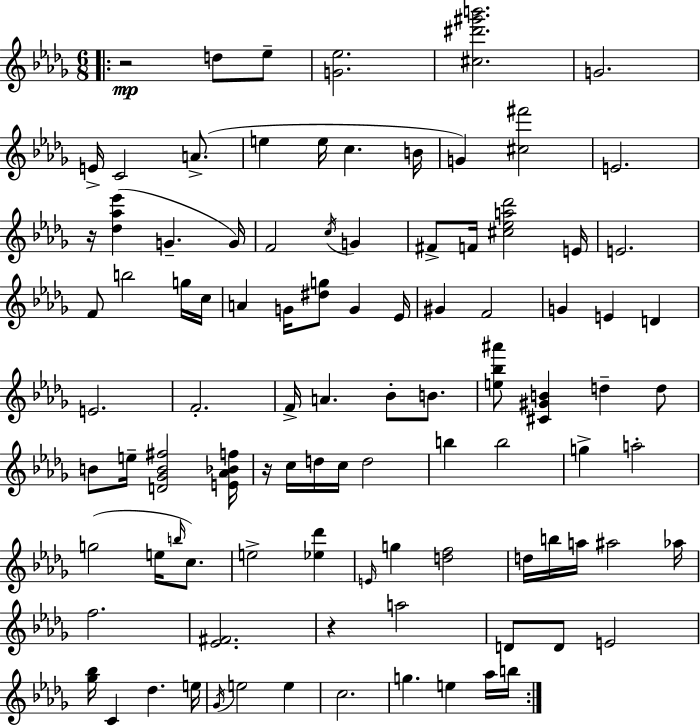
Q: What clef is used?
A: treble